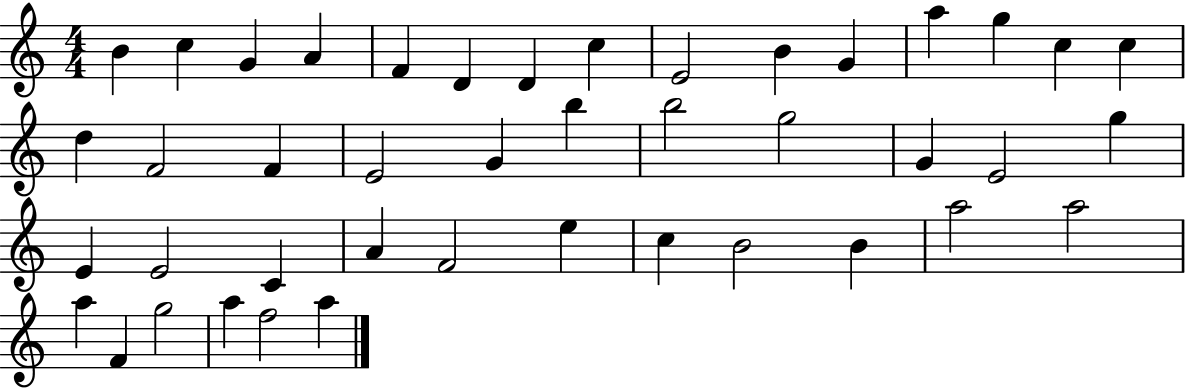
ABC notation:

X:1
T:
M:4/4
L:1/8
K:C
B2 c2 G2 A2 | F2 D2 D2 c2 | E4 B2 G2 | a2 g2 c2 c2 |
d2 F4 F2 | E4 G2 b2 | b4 g4 | G2 E4 g2 |
E2 E4 C2 | A2 F4 e2 | c2 B4 B2 | a4 a4 |
a2 F2 g4 | a2 f4 a2 |]